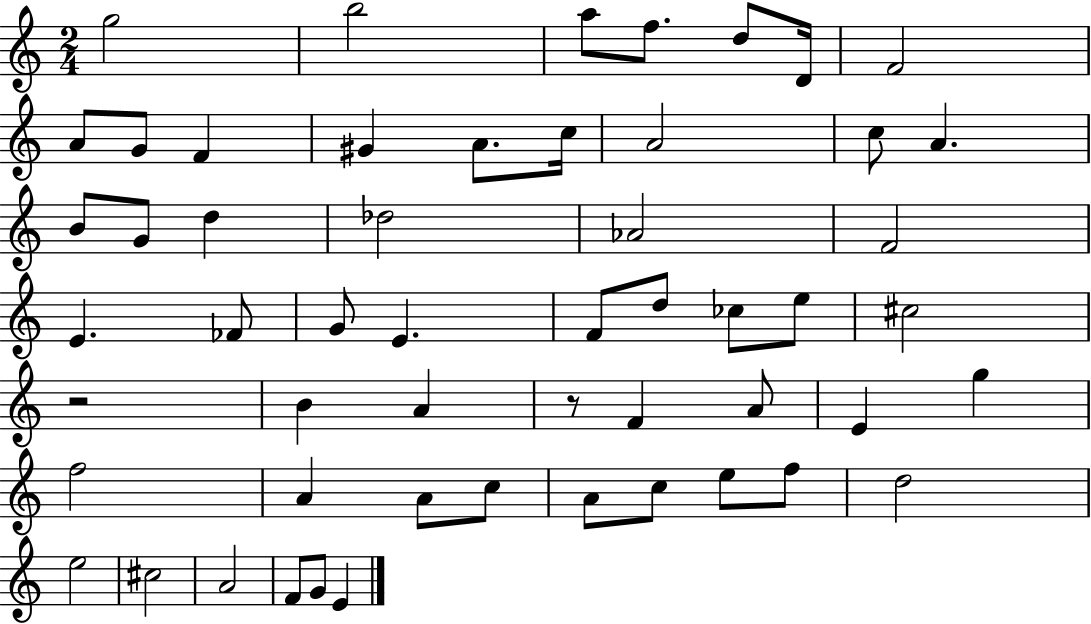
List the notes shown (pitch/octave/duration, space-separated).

G5/h B5/h A5/e F5/e. D5/e D4/s F4/h A4/e G4/e F4/q G#4/q A4/e. C5/s A4/h C5/e A4/q. B4/e G4/e D5/q Db5/h Ab4/h F4/h E4/q. Fb4/e G4/e E4/q. F4/e D5/e Cb5/e E5/e C#5/h R/h B4/q A4/q R/e F4/q A4/e E4/q G5/q F5/h A4/q A4/e C5/e A4/e C5/e E5/e F5/e D5/h E5/h C#5/h A4/h F4/e G4/e E4/q